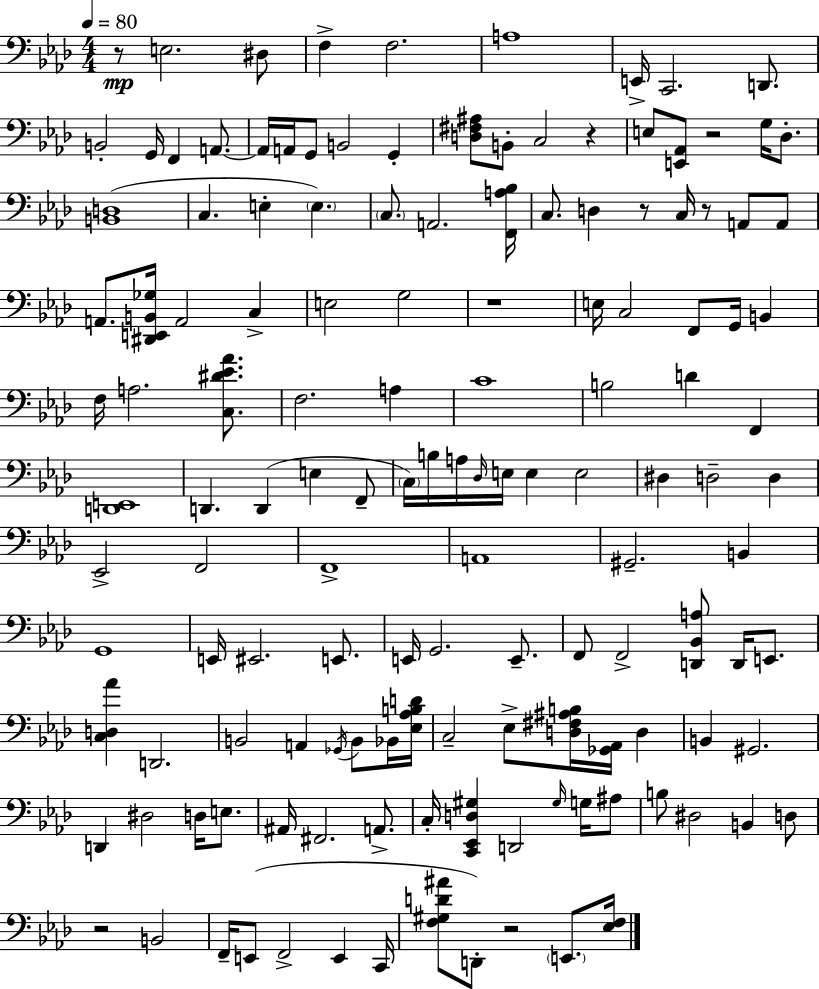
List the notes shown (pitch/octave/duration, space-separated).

R/e E3/h. D#3/e F3/q F3/h. A3/w E2/s C2/h. D2/e. B2/h G2/s F2/q A2/e. A2/s A2/s G2/e B2/h G2/q [D3,F#3,A#3]/e B2/e C3/h R/q E3/e [E2,Ab2]/e R/h G3/s Db3/e. [B2,D3]/w C3/q. E3/q E3/q. C3/e. A2/h. [F2,A3,Bb3]/s C3/e. D3/q R/e C3/s R/e A2/e A2/e A2/e. [D#2,E2,B2,Gb3]/s A2/h C3/q E3/h G3/h R/w E3/s C3/h F2/e G2/s B2/q F3/s A3/h. [C3,D#4,Eb4,Ab4]/e. F3/h. A3/q C4/w B3/h D4/q F2/q [D2,E2]/w D2/q. D2/q E3/q F2/e C3/s B3/s A3/s {Db3/s} E3/s E3/q E3/h D#3/q D3/h D3/q Eb2/h F2/h F2/w A2/w G#2/h. B2/q G2/w E2/s E#2/h. E2/e. E2/s G2/h. E2/e. F2/e F2/h [D2,Bb2,A3]/e D2/s E2/e. [C3,D3,Ab4]/q D2/h. B2/h A2/q {Gb2/s} B2/e Bb2/s [Eb3,Ab3,B3,D4]/s C3/h Eb3/e [D3,F#3,A#3,B3]/s [Gb2,Ab2]/s D3/q B2/q G#2/h. D2/q D#3/h D3/s E3/e. A#2/s F#2/h. A2/e. C3/s [C2,Eb2,D3,G#3]/q D2/h {G#3/s} G3/s A#3/e B3/e D#3/h B2/q D3/e R/h B2/h F2/s E2/e F2/h E2/q C2/s [F3,G#3,D4,A#4]/e D2/e R/h E2/e. [Eb3,F3]/s